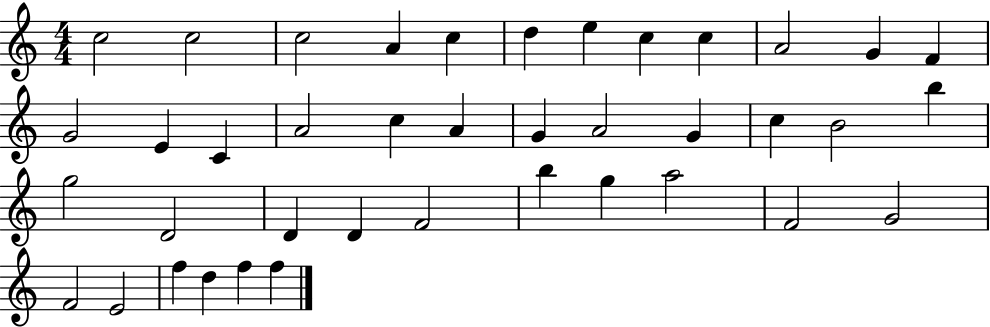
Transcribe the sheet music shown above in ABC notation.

X:1
T:
M:4/4
L:1/8
K:C
c4 c4 | c4 A2 c2 | d2 e2 c2 c2 | A4 G2 F2 |
G4 E2 C2 | A4 c2 A2 | G2 A4 G2 | c2 B4 b2 |
g4 D4 | D2 D2 F4 | b2 g2 a4 | F4 G4 |
F4 E4 | f2 d2 f2 f2 |]